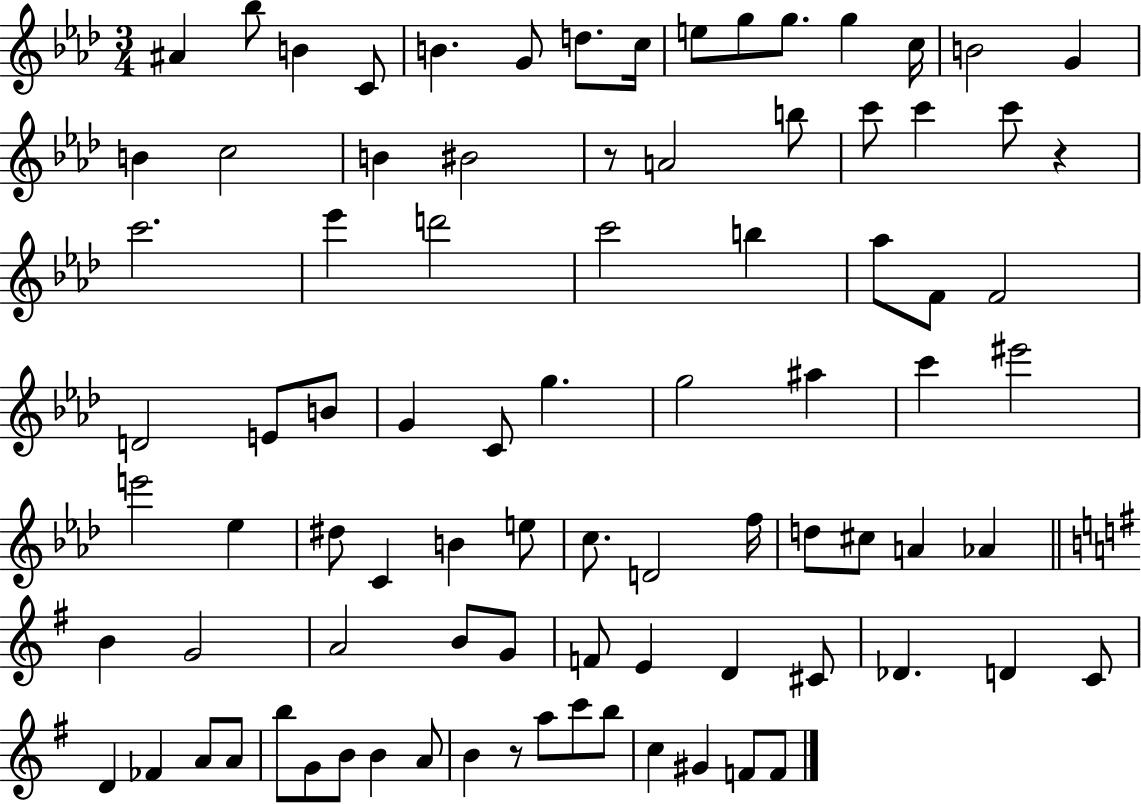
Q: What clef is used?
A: treble